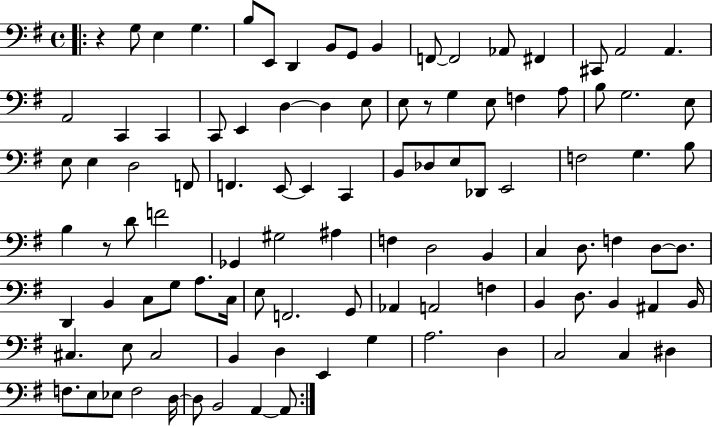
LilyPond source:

{
  \clef bass
  \time 4/4
  \defaultTimeSignature
  \key g \major
  \repeat volta 2 { \bar ".|:" r4 g8 e4 g4. | b8 e,8 d,4 b,8 g,8 b,4 | f,8~ f,2 aes,8 fis,4 | cis,8 a,2 a,4. | \break a,2 c,4 c,4 | c,8 e,4 d4~ d4 e8 | e8 r8 g4 e8 f4 a8 | b8 g2. e8 | \break e8 e4 d2 f,8 | f,4. e,8~ e,4 c,4 | b,8 des8 e8 des,8 e,2 | f2 g4. b8 | \break b4 r8 d'8 f'2 | ges,4 gis2 ais4 | f4 d2 b,4 | c4 d8. f4 d8~ d8. | \break d,4 b,4 c8 g8 a8. c16 | e8 f,2. g,8 | aes,4 a,2 f4 | b,4 d8. b,4 ais,4 b,16 | \break cis4. e8 cis2 | b,4 d4 e,4 g4 | a2. d4 | c2 c4 dis4 | \break f8. e8 ees8 f2 d16~ | d8 b,2 a,4~ a,8 | }
}